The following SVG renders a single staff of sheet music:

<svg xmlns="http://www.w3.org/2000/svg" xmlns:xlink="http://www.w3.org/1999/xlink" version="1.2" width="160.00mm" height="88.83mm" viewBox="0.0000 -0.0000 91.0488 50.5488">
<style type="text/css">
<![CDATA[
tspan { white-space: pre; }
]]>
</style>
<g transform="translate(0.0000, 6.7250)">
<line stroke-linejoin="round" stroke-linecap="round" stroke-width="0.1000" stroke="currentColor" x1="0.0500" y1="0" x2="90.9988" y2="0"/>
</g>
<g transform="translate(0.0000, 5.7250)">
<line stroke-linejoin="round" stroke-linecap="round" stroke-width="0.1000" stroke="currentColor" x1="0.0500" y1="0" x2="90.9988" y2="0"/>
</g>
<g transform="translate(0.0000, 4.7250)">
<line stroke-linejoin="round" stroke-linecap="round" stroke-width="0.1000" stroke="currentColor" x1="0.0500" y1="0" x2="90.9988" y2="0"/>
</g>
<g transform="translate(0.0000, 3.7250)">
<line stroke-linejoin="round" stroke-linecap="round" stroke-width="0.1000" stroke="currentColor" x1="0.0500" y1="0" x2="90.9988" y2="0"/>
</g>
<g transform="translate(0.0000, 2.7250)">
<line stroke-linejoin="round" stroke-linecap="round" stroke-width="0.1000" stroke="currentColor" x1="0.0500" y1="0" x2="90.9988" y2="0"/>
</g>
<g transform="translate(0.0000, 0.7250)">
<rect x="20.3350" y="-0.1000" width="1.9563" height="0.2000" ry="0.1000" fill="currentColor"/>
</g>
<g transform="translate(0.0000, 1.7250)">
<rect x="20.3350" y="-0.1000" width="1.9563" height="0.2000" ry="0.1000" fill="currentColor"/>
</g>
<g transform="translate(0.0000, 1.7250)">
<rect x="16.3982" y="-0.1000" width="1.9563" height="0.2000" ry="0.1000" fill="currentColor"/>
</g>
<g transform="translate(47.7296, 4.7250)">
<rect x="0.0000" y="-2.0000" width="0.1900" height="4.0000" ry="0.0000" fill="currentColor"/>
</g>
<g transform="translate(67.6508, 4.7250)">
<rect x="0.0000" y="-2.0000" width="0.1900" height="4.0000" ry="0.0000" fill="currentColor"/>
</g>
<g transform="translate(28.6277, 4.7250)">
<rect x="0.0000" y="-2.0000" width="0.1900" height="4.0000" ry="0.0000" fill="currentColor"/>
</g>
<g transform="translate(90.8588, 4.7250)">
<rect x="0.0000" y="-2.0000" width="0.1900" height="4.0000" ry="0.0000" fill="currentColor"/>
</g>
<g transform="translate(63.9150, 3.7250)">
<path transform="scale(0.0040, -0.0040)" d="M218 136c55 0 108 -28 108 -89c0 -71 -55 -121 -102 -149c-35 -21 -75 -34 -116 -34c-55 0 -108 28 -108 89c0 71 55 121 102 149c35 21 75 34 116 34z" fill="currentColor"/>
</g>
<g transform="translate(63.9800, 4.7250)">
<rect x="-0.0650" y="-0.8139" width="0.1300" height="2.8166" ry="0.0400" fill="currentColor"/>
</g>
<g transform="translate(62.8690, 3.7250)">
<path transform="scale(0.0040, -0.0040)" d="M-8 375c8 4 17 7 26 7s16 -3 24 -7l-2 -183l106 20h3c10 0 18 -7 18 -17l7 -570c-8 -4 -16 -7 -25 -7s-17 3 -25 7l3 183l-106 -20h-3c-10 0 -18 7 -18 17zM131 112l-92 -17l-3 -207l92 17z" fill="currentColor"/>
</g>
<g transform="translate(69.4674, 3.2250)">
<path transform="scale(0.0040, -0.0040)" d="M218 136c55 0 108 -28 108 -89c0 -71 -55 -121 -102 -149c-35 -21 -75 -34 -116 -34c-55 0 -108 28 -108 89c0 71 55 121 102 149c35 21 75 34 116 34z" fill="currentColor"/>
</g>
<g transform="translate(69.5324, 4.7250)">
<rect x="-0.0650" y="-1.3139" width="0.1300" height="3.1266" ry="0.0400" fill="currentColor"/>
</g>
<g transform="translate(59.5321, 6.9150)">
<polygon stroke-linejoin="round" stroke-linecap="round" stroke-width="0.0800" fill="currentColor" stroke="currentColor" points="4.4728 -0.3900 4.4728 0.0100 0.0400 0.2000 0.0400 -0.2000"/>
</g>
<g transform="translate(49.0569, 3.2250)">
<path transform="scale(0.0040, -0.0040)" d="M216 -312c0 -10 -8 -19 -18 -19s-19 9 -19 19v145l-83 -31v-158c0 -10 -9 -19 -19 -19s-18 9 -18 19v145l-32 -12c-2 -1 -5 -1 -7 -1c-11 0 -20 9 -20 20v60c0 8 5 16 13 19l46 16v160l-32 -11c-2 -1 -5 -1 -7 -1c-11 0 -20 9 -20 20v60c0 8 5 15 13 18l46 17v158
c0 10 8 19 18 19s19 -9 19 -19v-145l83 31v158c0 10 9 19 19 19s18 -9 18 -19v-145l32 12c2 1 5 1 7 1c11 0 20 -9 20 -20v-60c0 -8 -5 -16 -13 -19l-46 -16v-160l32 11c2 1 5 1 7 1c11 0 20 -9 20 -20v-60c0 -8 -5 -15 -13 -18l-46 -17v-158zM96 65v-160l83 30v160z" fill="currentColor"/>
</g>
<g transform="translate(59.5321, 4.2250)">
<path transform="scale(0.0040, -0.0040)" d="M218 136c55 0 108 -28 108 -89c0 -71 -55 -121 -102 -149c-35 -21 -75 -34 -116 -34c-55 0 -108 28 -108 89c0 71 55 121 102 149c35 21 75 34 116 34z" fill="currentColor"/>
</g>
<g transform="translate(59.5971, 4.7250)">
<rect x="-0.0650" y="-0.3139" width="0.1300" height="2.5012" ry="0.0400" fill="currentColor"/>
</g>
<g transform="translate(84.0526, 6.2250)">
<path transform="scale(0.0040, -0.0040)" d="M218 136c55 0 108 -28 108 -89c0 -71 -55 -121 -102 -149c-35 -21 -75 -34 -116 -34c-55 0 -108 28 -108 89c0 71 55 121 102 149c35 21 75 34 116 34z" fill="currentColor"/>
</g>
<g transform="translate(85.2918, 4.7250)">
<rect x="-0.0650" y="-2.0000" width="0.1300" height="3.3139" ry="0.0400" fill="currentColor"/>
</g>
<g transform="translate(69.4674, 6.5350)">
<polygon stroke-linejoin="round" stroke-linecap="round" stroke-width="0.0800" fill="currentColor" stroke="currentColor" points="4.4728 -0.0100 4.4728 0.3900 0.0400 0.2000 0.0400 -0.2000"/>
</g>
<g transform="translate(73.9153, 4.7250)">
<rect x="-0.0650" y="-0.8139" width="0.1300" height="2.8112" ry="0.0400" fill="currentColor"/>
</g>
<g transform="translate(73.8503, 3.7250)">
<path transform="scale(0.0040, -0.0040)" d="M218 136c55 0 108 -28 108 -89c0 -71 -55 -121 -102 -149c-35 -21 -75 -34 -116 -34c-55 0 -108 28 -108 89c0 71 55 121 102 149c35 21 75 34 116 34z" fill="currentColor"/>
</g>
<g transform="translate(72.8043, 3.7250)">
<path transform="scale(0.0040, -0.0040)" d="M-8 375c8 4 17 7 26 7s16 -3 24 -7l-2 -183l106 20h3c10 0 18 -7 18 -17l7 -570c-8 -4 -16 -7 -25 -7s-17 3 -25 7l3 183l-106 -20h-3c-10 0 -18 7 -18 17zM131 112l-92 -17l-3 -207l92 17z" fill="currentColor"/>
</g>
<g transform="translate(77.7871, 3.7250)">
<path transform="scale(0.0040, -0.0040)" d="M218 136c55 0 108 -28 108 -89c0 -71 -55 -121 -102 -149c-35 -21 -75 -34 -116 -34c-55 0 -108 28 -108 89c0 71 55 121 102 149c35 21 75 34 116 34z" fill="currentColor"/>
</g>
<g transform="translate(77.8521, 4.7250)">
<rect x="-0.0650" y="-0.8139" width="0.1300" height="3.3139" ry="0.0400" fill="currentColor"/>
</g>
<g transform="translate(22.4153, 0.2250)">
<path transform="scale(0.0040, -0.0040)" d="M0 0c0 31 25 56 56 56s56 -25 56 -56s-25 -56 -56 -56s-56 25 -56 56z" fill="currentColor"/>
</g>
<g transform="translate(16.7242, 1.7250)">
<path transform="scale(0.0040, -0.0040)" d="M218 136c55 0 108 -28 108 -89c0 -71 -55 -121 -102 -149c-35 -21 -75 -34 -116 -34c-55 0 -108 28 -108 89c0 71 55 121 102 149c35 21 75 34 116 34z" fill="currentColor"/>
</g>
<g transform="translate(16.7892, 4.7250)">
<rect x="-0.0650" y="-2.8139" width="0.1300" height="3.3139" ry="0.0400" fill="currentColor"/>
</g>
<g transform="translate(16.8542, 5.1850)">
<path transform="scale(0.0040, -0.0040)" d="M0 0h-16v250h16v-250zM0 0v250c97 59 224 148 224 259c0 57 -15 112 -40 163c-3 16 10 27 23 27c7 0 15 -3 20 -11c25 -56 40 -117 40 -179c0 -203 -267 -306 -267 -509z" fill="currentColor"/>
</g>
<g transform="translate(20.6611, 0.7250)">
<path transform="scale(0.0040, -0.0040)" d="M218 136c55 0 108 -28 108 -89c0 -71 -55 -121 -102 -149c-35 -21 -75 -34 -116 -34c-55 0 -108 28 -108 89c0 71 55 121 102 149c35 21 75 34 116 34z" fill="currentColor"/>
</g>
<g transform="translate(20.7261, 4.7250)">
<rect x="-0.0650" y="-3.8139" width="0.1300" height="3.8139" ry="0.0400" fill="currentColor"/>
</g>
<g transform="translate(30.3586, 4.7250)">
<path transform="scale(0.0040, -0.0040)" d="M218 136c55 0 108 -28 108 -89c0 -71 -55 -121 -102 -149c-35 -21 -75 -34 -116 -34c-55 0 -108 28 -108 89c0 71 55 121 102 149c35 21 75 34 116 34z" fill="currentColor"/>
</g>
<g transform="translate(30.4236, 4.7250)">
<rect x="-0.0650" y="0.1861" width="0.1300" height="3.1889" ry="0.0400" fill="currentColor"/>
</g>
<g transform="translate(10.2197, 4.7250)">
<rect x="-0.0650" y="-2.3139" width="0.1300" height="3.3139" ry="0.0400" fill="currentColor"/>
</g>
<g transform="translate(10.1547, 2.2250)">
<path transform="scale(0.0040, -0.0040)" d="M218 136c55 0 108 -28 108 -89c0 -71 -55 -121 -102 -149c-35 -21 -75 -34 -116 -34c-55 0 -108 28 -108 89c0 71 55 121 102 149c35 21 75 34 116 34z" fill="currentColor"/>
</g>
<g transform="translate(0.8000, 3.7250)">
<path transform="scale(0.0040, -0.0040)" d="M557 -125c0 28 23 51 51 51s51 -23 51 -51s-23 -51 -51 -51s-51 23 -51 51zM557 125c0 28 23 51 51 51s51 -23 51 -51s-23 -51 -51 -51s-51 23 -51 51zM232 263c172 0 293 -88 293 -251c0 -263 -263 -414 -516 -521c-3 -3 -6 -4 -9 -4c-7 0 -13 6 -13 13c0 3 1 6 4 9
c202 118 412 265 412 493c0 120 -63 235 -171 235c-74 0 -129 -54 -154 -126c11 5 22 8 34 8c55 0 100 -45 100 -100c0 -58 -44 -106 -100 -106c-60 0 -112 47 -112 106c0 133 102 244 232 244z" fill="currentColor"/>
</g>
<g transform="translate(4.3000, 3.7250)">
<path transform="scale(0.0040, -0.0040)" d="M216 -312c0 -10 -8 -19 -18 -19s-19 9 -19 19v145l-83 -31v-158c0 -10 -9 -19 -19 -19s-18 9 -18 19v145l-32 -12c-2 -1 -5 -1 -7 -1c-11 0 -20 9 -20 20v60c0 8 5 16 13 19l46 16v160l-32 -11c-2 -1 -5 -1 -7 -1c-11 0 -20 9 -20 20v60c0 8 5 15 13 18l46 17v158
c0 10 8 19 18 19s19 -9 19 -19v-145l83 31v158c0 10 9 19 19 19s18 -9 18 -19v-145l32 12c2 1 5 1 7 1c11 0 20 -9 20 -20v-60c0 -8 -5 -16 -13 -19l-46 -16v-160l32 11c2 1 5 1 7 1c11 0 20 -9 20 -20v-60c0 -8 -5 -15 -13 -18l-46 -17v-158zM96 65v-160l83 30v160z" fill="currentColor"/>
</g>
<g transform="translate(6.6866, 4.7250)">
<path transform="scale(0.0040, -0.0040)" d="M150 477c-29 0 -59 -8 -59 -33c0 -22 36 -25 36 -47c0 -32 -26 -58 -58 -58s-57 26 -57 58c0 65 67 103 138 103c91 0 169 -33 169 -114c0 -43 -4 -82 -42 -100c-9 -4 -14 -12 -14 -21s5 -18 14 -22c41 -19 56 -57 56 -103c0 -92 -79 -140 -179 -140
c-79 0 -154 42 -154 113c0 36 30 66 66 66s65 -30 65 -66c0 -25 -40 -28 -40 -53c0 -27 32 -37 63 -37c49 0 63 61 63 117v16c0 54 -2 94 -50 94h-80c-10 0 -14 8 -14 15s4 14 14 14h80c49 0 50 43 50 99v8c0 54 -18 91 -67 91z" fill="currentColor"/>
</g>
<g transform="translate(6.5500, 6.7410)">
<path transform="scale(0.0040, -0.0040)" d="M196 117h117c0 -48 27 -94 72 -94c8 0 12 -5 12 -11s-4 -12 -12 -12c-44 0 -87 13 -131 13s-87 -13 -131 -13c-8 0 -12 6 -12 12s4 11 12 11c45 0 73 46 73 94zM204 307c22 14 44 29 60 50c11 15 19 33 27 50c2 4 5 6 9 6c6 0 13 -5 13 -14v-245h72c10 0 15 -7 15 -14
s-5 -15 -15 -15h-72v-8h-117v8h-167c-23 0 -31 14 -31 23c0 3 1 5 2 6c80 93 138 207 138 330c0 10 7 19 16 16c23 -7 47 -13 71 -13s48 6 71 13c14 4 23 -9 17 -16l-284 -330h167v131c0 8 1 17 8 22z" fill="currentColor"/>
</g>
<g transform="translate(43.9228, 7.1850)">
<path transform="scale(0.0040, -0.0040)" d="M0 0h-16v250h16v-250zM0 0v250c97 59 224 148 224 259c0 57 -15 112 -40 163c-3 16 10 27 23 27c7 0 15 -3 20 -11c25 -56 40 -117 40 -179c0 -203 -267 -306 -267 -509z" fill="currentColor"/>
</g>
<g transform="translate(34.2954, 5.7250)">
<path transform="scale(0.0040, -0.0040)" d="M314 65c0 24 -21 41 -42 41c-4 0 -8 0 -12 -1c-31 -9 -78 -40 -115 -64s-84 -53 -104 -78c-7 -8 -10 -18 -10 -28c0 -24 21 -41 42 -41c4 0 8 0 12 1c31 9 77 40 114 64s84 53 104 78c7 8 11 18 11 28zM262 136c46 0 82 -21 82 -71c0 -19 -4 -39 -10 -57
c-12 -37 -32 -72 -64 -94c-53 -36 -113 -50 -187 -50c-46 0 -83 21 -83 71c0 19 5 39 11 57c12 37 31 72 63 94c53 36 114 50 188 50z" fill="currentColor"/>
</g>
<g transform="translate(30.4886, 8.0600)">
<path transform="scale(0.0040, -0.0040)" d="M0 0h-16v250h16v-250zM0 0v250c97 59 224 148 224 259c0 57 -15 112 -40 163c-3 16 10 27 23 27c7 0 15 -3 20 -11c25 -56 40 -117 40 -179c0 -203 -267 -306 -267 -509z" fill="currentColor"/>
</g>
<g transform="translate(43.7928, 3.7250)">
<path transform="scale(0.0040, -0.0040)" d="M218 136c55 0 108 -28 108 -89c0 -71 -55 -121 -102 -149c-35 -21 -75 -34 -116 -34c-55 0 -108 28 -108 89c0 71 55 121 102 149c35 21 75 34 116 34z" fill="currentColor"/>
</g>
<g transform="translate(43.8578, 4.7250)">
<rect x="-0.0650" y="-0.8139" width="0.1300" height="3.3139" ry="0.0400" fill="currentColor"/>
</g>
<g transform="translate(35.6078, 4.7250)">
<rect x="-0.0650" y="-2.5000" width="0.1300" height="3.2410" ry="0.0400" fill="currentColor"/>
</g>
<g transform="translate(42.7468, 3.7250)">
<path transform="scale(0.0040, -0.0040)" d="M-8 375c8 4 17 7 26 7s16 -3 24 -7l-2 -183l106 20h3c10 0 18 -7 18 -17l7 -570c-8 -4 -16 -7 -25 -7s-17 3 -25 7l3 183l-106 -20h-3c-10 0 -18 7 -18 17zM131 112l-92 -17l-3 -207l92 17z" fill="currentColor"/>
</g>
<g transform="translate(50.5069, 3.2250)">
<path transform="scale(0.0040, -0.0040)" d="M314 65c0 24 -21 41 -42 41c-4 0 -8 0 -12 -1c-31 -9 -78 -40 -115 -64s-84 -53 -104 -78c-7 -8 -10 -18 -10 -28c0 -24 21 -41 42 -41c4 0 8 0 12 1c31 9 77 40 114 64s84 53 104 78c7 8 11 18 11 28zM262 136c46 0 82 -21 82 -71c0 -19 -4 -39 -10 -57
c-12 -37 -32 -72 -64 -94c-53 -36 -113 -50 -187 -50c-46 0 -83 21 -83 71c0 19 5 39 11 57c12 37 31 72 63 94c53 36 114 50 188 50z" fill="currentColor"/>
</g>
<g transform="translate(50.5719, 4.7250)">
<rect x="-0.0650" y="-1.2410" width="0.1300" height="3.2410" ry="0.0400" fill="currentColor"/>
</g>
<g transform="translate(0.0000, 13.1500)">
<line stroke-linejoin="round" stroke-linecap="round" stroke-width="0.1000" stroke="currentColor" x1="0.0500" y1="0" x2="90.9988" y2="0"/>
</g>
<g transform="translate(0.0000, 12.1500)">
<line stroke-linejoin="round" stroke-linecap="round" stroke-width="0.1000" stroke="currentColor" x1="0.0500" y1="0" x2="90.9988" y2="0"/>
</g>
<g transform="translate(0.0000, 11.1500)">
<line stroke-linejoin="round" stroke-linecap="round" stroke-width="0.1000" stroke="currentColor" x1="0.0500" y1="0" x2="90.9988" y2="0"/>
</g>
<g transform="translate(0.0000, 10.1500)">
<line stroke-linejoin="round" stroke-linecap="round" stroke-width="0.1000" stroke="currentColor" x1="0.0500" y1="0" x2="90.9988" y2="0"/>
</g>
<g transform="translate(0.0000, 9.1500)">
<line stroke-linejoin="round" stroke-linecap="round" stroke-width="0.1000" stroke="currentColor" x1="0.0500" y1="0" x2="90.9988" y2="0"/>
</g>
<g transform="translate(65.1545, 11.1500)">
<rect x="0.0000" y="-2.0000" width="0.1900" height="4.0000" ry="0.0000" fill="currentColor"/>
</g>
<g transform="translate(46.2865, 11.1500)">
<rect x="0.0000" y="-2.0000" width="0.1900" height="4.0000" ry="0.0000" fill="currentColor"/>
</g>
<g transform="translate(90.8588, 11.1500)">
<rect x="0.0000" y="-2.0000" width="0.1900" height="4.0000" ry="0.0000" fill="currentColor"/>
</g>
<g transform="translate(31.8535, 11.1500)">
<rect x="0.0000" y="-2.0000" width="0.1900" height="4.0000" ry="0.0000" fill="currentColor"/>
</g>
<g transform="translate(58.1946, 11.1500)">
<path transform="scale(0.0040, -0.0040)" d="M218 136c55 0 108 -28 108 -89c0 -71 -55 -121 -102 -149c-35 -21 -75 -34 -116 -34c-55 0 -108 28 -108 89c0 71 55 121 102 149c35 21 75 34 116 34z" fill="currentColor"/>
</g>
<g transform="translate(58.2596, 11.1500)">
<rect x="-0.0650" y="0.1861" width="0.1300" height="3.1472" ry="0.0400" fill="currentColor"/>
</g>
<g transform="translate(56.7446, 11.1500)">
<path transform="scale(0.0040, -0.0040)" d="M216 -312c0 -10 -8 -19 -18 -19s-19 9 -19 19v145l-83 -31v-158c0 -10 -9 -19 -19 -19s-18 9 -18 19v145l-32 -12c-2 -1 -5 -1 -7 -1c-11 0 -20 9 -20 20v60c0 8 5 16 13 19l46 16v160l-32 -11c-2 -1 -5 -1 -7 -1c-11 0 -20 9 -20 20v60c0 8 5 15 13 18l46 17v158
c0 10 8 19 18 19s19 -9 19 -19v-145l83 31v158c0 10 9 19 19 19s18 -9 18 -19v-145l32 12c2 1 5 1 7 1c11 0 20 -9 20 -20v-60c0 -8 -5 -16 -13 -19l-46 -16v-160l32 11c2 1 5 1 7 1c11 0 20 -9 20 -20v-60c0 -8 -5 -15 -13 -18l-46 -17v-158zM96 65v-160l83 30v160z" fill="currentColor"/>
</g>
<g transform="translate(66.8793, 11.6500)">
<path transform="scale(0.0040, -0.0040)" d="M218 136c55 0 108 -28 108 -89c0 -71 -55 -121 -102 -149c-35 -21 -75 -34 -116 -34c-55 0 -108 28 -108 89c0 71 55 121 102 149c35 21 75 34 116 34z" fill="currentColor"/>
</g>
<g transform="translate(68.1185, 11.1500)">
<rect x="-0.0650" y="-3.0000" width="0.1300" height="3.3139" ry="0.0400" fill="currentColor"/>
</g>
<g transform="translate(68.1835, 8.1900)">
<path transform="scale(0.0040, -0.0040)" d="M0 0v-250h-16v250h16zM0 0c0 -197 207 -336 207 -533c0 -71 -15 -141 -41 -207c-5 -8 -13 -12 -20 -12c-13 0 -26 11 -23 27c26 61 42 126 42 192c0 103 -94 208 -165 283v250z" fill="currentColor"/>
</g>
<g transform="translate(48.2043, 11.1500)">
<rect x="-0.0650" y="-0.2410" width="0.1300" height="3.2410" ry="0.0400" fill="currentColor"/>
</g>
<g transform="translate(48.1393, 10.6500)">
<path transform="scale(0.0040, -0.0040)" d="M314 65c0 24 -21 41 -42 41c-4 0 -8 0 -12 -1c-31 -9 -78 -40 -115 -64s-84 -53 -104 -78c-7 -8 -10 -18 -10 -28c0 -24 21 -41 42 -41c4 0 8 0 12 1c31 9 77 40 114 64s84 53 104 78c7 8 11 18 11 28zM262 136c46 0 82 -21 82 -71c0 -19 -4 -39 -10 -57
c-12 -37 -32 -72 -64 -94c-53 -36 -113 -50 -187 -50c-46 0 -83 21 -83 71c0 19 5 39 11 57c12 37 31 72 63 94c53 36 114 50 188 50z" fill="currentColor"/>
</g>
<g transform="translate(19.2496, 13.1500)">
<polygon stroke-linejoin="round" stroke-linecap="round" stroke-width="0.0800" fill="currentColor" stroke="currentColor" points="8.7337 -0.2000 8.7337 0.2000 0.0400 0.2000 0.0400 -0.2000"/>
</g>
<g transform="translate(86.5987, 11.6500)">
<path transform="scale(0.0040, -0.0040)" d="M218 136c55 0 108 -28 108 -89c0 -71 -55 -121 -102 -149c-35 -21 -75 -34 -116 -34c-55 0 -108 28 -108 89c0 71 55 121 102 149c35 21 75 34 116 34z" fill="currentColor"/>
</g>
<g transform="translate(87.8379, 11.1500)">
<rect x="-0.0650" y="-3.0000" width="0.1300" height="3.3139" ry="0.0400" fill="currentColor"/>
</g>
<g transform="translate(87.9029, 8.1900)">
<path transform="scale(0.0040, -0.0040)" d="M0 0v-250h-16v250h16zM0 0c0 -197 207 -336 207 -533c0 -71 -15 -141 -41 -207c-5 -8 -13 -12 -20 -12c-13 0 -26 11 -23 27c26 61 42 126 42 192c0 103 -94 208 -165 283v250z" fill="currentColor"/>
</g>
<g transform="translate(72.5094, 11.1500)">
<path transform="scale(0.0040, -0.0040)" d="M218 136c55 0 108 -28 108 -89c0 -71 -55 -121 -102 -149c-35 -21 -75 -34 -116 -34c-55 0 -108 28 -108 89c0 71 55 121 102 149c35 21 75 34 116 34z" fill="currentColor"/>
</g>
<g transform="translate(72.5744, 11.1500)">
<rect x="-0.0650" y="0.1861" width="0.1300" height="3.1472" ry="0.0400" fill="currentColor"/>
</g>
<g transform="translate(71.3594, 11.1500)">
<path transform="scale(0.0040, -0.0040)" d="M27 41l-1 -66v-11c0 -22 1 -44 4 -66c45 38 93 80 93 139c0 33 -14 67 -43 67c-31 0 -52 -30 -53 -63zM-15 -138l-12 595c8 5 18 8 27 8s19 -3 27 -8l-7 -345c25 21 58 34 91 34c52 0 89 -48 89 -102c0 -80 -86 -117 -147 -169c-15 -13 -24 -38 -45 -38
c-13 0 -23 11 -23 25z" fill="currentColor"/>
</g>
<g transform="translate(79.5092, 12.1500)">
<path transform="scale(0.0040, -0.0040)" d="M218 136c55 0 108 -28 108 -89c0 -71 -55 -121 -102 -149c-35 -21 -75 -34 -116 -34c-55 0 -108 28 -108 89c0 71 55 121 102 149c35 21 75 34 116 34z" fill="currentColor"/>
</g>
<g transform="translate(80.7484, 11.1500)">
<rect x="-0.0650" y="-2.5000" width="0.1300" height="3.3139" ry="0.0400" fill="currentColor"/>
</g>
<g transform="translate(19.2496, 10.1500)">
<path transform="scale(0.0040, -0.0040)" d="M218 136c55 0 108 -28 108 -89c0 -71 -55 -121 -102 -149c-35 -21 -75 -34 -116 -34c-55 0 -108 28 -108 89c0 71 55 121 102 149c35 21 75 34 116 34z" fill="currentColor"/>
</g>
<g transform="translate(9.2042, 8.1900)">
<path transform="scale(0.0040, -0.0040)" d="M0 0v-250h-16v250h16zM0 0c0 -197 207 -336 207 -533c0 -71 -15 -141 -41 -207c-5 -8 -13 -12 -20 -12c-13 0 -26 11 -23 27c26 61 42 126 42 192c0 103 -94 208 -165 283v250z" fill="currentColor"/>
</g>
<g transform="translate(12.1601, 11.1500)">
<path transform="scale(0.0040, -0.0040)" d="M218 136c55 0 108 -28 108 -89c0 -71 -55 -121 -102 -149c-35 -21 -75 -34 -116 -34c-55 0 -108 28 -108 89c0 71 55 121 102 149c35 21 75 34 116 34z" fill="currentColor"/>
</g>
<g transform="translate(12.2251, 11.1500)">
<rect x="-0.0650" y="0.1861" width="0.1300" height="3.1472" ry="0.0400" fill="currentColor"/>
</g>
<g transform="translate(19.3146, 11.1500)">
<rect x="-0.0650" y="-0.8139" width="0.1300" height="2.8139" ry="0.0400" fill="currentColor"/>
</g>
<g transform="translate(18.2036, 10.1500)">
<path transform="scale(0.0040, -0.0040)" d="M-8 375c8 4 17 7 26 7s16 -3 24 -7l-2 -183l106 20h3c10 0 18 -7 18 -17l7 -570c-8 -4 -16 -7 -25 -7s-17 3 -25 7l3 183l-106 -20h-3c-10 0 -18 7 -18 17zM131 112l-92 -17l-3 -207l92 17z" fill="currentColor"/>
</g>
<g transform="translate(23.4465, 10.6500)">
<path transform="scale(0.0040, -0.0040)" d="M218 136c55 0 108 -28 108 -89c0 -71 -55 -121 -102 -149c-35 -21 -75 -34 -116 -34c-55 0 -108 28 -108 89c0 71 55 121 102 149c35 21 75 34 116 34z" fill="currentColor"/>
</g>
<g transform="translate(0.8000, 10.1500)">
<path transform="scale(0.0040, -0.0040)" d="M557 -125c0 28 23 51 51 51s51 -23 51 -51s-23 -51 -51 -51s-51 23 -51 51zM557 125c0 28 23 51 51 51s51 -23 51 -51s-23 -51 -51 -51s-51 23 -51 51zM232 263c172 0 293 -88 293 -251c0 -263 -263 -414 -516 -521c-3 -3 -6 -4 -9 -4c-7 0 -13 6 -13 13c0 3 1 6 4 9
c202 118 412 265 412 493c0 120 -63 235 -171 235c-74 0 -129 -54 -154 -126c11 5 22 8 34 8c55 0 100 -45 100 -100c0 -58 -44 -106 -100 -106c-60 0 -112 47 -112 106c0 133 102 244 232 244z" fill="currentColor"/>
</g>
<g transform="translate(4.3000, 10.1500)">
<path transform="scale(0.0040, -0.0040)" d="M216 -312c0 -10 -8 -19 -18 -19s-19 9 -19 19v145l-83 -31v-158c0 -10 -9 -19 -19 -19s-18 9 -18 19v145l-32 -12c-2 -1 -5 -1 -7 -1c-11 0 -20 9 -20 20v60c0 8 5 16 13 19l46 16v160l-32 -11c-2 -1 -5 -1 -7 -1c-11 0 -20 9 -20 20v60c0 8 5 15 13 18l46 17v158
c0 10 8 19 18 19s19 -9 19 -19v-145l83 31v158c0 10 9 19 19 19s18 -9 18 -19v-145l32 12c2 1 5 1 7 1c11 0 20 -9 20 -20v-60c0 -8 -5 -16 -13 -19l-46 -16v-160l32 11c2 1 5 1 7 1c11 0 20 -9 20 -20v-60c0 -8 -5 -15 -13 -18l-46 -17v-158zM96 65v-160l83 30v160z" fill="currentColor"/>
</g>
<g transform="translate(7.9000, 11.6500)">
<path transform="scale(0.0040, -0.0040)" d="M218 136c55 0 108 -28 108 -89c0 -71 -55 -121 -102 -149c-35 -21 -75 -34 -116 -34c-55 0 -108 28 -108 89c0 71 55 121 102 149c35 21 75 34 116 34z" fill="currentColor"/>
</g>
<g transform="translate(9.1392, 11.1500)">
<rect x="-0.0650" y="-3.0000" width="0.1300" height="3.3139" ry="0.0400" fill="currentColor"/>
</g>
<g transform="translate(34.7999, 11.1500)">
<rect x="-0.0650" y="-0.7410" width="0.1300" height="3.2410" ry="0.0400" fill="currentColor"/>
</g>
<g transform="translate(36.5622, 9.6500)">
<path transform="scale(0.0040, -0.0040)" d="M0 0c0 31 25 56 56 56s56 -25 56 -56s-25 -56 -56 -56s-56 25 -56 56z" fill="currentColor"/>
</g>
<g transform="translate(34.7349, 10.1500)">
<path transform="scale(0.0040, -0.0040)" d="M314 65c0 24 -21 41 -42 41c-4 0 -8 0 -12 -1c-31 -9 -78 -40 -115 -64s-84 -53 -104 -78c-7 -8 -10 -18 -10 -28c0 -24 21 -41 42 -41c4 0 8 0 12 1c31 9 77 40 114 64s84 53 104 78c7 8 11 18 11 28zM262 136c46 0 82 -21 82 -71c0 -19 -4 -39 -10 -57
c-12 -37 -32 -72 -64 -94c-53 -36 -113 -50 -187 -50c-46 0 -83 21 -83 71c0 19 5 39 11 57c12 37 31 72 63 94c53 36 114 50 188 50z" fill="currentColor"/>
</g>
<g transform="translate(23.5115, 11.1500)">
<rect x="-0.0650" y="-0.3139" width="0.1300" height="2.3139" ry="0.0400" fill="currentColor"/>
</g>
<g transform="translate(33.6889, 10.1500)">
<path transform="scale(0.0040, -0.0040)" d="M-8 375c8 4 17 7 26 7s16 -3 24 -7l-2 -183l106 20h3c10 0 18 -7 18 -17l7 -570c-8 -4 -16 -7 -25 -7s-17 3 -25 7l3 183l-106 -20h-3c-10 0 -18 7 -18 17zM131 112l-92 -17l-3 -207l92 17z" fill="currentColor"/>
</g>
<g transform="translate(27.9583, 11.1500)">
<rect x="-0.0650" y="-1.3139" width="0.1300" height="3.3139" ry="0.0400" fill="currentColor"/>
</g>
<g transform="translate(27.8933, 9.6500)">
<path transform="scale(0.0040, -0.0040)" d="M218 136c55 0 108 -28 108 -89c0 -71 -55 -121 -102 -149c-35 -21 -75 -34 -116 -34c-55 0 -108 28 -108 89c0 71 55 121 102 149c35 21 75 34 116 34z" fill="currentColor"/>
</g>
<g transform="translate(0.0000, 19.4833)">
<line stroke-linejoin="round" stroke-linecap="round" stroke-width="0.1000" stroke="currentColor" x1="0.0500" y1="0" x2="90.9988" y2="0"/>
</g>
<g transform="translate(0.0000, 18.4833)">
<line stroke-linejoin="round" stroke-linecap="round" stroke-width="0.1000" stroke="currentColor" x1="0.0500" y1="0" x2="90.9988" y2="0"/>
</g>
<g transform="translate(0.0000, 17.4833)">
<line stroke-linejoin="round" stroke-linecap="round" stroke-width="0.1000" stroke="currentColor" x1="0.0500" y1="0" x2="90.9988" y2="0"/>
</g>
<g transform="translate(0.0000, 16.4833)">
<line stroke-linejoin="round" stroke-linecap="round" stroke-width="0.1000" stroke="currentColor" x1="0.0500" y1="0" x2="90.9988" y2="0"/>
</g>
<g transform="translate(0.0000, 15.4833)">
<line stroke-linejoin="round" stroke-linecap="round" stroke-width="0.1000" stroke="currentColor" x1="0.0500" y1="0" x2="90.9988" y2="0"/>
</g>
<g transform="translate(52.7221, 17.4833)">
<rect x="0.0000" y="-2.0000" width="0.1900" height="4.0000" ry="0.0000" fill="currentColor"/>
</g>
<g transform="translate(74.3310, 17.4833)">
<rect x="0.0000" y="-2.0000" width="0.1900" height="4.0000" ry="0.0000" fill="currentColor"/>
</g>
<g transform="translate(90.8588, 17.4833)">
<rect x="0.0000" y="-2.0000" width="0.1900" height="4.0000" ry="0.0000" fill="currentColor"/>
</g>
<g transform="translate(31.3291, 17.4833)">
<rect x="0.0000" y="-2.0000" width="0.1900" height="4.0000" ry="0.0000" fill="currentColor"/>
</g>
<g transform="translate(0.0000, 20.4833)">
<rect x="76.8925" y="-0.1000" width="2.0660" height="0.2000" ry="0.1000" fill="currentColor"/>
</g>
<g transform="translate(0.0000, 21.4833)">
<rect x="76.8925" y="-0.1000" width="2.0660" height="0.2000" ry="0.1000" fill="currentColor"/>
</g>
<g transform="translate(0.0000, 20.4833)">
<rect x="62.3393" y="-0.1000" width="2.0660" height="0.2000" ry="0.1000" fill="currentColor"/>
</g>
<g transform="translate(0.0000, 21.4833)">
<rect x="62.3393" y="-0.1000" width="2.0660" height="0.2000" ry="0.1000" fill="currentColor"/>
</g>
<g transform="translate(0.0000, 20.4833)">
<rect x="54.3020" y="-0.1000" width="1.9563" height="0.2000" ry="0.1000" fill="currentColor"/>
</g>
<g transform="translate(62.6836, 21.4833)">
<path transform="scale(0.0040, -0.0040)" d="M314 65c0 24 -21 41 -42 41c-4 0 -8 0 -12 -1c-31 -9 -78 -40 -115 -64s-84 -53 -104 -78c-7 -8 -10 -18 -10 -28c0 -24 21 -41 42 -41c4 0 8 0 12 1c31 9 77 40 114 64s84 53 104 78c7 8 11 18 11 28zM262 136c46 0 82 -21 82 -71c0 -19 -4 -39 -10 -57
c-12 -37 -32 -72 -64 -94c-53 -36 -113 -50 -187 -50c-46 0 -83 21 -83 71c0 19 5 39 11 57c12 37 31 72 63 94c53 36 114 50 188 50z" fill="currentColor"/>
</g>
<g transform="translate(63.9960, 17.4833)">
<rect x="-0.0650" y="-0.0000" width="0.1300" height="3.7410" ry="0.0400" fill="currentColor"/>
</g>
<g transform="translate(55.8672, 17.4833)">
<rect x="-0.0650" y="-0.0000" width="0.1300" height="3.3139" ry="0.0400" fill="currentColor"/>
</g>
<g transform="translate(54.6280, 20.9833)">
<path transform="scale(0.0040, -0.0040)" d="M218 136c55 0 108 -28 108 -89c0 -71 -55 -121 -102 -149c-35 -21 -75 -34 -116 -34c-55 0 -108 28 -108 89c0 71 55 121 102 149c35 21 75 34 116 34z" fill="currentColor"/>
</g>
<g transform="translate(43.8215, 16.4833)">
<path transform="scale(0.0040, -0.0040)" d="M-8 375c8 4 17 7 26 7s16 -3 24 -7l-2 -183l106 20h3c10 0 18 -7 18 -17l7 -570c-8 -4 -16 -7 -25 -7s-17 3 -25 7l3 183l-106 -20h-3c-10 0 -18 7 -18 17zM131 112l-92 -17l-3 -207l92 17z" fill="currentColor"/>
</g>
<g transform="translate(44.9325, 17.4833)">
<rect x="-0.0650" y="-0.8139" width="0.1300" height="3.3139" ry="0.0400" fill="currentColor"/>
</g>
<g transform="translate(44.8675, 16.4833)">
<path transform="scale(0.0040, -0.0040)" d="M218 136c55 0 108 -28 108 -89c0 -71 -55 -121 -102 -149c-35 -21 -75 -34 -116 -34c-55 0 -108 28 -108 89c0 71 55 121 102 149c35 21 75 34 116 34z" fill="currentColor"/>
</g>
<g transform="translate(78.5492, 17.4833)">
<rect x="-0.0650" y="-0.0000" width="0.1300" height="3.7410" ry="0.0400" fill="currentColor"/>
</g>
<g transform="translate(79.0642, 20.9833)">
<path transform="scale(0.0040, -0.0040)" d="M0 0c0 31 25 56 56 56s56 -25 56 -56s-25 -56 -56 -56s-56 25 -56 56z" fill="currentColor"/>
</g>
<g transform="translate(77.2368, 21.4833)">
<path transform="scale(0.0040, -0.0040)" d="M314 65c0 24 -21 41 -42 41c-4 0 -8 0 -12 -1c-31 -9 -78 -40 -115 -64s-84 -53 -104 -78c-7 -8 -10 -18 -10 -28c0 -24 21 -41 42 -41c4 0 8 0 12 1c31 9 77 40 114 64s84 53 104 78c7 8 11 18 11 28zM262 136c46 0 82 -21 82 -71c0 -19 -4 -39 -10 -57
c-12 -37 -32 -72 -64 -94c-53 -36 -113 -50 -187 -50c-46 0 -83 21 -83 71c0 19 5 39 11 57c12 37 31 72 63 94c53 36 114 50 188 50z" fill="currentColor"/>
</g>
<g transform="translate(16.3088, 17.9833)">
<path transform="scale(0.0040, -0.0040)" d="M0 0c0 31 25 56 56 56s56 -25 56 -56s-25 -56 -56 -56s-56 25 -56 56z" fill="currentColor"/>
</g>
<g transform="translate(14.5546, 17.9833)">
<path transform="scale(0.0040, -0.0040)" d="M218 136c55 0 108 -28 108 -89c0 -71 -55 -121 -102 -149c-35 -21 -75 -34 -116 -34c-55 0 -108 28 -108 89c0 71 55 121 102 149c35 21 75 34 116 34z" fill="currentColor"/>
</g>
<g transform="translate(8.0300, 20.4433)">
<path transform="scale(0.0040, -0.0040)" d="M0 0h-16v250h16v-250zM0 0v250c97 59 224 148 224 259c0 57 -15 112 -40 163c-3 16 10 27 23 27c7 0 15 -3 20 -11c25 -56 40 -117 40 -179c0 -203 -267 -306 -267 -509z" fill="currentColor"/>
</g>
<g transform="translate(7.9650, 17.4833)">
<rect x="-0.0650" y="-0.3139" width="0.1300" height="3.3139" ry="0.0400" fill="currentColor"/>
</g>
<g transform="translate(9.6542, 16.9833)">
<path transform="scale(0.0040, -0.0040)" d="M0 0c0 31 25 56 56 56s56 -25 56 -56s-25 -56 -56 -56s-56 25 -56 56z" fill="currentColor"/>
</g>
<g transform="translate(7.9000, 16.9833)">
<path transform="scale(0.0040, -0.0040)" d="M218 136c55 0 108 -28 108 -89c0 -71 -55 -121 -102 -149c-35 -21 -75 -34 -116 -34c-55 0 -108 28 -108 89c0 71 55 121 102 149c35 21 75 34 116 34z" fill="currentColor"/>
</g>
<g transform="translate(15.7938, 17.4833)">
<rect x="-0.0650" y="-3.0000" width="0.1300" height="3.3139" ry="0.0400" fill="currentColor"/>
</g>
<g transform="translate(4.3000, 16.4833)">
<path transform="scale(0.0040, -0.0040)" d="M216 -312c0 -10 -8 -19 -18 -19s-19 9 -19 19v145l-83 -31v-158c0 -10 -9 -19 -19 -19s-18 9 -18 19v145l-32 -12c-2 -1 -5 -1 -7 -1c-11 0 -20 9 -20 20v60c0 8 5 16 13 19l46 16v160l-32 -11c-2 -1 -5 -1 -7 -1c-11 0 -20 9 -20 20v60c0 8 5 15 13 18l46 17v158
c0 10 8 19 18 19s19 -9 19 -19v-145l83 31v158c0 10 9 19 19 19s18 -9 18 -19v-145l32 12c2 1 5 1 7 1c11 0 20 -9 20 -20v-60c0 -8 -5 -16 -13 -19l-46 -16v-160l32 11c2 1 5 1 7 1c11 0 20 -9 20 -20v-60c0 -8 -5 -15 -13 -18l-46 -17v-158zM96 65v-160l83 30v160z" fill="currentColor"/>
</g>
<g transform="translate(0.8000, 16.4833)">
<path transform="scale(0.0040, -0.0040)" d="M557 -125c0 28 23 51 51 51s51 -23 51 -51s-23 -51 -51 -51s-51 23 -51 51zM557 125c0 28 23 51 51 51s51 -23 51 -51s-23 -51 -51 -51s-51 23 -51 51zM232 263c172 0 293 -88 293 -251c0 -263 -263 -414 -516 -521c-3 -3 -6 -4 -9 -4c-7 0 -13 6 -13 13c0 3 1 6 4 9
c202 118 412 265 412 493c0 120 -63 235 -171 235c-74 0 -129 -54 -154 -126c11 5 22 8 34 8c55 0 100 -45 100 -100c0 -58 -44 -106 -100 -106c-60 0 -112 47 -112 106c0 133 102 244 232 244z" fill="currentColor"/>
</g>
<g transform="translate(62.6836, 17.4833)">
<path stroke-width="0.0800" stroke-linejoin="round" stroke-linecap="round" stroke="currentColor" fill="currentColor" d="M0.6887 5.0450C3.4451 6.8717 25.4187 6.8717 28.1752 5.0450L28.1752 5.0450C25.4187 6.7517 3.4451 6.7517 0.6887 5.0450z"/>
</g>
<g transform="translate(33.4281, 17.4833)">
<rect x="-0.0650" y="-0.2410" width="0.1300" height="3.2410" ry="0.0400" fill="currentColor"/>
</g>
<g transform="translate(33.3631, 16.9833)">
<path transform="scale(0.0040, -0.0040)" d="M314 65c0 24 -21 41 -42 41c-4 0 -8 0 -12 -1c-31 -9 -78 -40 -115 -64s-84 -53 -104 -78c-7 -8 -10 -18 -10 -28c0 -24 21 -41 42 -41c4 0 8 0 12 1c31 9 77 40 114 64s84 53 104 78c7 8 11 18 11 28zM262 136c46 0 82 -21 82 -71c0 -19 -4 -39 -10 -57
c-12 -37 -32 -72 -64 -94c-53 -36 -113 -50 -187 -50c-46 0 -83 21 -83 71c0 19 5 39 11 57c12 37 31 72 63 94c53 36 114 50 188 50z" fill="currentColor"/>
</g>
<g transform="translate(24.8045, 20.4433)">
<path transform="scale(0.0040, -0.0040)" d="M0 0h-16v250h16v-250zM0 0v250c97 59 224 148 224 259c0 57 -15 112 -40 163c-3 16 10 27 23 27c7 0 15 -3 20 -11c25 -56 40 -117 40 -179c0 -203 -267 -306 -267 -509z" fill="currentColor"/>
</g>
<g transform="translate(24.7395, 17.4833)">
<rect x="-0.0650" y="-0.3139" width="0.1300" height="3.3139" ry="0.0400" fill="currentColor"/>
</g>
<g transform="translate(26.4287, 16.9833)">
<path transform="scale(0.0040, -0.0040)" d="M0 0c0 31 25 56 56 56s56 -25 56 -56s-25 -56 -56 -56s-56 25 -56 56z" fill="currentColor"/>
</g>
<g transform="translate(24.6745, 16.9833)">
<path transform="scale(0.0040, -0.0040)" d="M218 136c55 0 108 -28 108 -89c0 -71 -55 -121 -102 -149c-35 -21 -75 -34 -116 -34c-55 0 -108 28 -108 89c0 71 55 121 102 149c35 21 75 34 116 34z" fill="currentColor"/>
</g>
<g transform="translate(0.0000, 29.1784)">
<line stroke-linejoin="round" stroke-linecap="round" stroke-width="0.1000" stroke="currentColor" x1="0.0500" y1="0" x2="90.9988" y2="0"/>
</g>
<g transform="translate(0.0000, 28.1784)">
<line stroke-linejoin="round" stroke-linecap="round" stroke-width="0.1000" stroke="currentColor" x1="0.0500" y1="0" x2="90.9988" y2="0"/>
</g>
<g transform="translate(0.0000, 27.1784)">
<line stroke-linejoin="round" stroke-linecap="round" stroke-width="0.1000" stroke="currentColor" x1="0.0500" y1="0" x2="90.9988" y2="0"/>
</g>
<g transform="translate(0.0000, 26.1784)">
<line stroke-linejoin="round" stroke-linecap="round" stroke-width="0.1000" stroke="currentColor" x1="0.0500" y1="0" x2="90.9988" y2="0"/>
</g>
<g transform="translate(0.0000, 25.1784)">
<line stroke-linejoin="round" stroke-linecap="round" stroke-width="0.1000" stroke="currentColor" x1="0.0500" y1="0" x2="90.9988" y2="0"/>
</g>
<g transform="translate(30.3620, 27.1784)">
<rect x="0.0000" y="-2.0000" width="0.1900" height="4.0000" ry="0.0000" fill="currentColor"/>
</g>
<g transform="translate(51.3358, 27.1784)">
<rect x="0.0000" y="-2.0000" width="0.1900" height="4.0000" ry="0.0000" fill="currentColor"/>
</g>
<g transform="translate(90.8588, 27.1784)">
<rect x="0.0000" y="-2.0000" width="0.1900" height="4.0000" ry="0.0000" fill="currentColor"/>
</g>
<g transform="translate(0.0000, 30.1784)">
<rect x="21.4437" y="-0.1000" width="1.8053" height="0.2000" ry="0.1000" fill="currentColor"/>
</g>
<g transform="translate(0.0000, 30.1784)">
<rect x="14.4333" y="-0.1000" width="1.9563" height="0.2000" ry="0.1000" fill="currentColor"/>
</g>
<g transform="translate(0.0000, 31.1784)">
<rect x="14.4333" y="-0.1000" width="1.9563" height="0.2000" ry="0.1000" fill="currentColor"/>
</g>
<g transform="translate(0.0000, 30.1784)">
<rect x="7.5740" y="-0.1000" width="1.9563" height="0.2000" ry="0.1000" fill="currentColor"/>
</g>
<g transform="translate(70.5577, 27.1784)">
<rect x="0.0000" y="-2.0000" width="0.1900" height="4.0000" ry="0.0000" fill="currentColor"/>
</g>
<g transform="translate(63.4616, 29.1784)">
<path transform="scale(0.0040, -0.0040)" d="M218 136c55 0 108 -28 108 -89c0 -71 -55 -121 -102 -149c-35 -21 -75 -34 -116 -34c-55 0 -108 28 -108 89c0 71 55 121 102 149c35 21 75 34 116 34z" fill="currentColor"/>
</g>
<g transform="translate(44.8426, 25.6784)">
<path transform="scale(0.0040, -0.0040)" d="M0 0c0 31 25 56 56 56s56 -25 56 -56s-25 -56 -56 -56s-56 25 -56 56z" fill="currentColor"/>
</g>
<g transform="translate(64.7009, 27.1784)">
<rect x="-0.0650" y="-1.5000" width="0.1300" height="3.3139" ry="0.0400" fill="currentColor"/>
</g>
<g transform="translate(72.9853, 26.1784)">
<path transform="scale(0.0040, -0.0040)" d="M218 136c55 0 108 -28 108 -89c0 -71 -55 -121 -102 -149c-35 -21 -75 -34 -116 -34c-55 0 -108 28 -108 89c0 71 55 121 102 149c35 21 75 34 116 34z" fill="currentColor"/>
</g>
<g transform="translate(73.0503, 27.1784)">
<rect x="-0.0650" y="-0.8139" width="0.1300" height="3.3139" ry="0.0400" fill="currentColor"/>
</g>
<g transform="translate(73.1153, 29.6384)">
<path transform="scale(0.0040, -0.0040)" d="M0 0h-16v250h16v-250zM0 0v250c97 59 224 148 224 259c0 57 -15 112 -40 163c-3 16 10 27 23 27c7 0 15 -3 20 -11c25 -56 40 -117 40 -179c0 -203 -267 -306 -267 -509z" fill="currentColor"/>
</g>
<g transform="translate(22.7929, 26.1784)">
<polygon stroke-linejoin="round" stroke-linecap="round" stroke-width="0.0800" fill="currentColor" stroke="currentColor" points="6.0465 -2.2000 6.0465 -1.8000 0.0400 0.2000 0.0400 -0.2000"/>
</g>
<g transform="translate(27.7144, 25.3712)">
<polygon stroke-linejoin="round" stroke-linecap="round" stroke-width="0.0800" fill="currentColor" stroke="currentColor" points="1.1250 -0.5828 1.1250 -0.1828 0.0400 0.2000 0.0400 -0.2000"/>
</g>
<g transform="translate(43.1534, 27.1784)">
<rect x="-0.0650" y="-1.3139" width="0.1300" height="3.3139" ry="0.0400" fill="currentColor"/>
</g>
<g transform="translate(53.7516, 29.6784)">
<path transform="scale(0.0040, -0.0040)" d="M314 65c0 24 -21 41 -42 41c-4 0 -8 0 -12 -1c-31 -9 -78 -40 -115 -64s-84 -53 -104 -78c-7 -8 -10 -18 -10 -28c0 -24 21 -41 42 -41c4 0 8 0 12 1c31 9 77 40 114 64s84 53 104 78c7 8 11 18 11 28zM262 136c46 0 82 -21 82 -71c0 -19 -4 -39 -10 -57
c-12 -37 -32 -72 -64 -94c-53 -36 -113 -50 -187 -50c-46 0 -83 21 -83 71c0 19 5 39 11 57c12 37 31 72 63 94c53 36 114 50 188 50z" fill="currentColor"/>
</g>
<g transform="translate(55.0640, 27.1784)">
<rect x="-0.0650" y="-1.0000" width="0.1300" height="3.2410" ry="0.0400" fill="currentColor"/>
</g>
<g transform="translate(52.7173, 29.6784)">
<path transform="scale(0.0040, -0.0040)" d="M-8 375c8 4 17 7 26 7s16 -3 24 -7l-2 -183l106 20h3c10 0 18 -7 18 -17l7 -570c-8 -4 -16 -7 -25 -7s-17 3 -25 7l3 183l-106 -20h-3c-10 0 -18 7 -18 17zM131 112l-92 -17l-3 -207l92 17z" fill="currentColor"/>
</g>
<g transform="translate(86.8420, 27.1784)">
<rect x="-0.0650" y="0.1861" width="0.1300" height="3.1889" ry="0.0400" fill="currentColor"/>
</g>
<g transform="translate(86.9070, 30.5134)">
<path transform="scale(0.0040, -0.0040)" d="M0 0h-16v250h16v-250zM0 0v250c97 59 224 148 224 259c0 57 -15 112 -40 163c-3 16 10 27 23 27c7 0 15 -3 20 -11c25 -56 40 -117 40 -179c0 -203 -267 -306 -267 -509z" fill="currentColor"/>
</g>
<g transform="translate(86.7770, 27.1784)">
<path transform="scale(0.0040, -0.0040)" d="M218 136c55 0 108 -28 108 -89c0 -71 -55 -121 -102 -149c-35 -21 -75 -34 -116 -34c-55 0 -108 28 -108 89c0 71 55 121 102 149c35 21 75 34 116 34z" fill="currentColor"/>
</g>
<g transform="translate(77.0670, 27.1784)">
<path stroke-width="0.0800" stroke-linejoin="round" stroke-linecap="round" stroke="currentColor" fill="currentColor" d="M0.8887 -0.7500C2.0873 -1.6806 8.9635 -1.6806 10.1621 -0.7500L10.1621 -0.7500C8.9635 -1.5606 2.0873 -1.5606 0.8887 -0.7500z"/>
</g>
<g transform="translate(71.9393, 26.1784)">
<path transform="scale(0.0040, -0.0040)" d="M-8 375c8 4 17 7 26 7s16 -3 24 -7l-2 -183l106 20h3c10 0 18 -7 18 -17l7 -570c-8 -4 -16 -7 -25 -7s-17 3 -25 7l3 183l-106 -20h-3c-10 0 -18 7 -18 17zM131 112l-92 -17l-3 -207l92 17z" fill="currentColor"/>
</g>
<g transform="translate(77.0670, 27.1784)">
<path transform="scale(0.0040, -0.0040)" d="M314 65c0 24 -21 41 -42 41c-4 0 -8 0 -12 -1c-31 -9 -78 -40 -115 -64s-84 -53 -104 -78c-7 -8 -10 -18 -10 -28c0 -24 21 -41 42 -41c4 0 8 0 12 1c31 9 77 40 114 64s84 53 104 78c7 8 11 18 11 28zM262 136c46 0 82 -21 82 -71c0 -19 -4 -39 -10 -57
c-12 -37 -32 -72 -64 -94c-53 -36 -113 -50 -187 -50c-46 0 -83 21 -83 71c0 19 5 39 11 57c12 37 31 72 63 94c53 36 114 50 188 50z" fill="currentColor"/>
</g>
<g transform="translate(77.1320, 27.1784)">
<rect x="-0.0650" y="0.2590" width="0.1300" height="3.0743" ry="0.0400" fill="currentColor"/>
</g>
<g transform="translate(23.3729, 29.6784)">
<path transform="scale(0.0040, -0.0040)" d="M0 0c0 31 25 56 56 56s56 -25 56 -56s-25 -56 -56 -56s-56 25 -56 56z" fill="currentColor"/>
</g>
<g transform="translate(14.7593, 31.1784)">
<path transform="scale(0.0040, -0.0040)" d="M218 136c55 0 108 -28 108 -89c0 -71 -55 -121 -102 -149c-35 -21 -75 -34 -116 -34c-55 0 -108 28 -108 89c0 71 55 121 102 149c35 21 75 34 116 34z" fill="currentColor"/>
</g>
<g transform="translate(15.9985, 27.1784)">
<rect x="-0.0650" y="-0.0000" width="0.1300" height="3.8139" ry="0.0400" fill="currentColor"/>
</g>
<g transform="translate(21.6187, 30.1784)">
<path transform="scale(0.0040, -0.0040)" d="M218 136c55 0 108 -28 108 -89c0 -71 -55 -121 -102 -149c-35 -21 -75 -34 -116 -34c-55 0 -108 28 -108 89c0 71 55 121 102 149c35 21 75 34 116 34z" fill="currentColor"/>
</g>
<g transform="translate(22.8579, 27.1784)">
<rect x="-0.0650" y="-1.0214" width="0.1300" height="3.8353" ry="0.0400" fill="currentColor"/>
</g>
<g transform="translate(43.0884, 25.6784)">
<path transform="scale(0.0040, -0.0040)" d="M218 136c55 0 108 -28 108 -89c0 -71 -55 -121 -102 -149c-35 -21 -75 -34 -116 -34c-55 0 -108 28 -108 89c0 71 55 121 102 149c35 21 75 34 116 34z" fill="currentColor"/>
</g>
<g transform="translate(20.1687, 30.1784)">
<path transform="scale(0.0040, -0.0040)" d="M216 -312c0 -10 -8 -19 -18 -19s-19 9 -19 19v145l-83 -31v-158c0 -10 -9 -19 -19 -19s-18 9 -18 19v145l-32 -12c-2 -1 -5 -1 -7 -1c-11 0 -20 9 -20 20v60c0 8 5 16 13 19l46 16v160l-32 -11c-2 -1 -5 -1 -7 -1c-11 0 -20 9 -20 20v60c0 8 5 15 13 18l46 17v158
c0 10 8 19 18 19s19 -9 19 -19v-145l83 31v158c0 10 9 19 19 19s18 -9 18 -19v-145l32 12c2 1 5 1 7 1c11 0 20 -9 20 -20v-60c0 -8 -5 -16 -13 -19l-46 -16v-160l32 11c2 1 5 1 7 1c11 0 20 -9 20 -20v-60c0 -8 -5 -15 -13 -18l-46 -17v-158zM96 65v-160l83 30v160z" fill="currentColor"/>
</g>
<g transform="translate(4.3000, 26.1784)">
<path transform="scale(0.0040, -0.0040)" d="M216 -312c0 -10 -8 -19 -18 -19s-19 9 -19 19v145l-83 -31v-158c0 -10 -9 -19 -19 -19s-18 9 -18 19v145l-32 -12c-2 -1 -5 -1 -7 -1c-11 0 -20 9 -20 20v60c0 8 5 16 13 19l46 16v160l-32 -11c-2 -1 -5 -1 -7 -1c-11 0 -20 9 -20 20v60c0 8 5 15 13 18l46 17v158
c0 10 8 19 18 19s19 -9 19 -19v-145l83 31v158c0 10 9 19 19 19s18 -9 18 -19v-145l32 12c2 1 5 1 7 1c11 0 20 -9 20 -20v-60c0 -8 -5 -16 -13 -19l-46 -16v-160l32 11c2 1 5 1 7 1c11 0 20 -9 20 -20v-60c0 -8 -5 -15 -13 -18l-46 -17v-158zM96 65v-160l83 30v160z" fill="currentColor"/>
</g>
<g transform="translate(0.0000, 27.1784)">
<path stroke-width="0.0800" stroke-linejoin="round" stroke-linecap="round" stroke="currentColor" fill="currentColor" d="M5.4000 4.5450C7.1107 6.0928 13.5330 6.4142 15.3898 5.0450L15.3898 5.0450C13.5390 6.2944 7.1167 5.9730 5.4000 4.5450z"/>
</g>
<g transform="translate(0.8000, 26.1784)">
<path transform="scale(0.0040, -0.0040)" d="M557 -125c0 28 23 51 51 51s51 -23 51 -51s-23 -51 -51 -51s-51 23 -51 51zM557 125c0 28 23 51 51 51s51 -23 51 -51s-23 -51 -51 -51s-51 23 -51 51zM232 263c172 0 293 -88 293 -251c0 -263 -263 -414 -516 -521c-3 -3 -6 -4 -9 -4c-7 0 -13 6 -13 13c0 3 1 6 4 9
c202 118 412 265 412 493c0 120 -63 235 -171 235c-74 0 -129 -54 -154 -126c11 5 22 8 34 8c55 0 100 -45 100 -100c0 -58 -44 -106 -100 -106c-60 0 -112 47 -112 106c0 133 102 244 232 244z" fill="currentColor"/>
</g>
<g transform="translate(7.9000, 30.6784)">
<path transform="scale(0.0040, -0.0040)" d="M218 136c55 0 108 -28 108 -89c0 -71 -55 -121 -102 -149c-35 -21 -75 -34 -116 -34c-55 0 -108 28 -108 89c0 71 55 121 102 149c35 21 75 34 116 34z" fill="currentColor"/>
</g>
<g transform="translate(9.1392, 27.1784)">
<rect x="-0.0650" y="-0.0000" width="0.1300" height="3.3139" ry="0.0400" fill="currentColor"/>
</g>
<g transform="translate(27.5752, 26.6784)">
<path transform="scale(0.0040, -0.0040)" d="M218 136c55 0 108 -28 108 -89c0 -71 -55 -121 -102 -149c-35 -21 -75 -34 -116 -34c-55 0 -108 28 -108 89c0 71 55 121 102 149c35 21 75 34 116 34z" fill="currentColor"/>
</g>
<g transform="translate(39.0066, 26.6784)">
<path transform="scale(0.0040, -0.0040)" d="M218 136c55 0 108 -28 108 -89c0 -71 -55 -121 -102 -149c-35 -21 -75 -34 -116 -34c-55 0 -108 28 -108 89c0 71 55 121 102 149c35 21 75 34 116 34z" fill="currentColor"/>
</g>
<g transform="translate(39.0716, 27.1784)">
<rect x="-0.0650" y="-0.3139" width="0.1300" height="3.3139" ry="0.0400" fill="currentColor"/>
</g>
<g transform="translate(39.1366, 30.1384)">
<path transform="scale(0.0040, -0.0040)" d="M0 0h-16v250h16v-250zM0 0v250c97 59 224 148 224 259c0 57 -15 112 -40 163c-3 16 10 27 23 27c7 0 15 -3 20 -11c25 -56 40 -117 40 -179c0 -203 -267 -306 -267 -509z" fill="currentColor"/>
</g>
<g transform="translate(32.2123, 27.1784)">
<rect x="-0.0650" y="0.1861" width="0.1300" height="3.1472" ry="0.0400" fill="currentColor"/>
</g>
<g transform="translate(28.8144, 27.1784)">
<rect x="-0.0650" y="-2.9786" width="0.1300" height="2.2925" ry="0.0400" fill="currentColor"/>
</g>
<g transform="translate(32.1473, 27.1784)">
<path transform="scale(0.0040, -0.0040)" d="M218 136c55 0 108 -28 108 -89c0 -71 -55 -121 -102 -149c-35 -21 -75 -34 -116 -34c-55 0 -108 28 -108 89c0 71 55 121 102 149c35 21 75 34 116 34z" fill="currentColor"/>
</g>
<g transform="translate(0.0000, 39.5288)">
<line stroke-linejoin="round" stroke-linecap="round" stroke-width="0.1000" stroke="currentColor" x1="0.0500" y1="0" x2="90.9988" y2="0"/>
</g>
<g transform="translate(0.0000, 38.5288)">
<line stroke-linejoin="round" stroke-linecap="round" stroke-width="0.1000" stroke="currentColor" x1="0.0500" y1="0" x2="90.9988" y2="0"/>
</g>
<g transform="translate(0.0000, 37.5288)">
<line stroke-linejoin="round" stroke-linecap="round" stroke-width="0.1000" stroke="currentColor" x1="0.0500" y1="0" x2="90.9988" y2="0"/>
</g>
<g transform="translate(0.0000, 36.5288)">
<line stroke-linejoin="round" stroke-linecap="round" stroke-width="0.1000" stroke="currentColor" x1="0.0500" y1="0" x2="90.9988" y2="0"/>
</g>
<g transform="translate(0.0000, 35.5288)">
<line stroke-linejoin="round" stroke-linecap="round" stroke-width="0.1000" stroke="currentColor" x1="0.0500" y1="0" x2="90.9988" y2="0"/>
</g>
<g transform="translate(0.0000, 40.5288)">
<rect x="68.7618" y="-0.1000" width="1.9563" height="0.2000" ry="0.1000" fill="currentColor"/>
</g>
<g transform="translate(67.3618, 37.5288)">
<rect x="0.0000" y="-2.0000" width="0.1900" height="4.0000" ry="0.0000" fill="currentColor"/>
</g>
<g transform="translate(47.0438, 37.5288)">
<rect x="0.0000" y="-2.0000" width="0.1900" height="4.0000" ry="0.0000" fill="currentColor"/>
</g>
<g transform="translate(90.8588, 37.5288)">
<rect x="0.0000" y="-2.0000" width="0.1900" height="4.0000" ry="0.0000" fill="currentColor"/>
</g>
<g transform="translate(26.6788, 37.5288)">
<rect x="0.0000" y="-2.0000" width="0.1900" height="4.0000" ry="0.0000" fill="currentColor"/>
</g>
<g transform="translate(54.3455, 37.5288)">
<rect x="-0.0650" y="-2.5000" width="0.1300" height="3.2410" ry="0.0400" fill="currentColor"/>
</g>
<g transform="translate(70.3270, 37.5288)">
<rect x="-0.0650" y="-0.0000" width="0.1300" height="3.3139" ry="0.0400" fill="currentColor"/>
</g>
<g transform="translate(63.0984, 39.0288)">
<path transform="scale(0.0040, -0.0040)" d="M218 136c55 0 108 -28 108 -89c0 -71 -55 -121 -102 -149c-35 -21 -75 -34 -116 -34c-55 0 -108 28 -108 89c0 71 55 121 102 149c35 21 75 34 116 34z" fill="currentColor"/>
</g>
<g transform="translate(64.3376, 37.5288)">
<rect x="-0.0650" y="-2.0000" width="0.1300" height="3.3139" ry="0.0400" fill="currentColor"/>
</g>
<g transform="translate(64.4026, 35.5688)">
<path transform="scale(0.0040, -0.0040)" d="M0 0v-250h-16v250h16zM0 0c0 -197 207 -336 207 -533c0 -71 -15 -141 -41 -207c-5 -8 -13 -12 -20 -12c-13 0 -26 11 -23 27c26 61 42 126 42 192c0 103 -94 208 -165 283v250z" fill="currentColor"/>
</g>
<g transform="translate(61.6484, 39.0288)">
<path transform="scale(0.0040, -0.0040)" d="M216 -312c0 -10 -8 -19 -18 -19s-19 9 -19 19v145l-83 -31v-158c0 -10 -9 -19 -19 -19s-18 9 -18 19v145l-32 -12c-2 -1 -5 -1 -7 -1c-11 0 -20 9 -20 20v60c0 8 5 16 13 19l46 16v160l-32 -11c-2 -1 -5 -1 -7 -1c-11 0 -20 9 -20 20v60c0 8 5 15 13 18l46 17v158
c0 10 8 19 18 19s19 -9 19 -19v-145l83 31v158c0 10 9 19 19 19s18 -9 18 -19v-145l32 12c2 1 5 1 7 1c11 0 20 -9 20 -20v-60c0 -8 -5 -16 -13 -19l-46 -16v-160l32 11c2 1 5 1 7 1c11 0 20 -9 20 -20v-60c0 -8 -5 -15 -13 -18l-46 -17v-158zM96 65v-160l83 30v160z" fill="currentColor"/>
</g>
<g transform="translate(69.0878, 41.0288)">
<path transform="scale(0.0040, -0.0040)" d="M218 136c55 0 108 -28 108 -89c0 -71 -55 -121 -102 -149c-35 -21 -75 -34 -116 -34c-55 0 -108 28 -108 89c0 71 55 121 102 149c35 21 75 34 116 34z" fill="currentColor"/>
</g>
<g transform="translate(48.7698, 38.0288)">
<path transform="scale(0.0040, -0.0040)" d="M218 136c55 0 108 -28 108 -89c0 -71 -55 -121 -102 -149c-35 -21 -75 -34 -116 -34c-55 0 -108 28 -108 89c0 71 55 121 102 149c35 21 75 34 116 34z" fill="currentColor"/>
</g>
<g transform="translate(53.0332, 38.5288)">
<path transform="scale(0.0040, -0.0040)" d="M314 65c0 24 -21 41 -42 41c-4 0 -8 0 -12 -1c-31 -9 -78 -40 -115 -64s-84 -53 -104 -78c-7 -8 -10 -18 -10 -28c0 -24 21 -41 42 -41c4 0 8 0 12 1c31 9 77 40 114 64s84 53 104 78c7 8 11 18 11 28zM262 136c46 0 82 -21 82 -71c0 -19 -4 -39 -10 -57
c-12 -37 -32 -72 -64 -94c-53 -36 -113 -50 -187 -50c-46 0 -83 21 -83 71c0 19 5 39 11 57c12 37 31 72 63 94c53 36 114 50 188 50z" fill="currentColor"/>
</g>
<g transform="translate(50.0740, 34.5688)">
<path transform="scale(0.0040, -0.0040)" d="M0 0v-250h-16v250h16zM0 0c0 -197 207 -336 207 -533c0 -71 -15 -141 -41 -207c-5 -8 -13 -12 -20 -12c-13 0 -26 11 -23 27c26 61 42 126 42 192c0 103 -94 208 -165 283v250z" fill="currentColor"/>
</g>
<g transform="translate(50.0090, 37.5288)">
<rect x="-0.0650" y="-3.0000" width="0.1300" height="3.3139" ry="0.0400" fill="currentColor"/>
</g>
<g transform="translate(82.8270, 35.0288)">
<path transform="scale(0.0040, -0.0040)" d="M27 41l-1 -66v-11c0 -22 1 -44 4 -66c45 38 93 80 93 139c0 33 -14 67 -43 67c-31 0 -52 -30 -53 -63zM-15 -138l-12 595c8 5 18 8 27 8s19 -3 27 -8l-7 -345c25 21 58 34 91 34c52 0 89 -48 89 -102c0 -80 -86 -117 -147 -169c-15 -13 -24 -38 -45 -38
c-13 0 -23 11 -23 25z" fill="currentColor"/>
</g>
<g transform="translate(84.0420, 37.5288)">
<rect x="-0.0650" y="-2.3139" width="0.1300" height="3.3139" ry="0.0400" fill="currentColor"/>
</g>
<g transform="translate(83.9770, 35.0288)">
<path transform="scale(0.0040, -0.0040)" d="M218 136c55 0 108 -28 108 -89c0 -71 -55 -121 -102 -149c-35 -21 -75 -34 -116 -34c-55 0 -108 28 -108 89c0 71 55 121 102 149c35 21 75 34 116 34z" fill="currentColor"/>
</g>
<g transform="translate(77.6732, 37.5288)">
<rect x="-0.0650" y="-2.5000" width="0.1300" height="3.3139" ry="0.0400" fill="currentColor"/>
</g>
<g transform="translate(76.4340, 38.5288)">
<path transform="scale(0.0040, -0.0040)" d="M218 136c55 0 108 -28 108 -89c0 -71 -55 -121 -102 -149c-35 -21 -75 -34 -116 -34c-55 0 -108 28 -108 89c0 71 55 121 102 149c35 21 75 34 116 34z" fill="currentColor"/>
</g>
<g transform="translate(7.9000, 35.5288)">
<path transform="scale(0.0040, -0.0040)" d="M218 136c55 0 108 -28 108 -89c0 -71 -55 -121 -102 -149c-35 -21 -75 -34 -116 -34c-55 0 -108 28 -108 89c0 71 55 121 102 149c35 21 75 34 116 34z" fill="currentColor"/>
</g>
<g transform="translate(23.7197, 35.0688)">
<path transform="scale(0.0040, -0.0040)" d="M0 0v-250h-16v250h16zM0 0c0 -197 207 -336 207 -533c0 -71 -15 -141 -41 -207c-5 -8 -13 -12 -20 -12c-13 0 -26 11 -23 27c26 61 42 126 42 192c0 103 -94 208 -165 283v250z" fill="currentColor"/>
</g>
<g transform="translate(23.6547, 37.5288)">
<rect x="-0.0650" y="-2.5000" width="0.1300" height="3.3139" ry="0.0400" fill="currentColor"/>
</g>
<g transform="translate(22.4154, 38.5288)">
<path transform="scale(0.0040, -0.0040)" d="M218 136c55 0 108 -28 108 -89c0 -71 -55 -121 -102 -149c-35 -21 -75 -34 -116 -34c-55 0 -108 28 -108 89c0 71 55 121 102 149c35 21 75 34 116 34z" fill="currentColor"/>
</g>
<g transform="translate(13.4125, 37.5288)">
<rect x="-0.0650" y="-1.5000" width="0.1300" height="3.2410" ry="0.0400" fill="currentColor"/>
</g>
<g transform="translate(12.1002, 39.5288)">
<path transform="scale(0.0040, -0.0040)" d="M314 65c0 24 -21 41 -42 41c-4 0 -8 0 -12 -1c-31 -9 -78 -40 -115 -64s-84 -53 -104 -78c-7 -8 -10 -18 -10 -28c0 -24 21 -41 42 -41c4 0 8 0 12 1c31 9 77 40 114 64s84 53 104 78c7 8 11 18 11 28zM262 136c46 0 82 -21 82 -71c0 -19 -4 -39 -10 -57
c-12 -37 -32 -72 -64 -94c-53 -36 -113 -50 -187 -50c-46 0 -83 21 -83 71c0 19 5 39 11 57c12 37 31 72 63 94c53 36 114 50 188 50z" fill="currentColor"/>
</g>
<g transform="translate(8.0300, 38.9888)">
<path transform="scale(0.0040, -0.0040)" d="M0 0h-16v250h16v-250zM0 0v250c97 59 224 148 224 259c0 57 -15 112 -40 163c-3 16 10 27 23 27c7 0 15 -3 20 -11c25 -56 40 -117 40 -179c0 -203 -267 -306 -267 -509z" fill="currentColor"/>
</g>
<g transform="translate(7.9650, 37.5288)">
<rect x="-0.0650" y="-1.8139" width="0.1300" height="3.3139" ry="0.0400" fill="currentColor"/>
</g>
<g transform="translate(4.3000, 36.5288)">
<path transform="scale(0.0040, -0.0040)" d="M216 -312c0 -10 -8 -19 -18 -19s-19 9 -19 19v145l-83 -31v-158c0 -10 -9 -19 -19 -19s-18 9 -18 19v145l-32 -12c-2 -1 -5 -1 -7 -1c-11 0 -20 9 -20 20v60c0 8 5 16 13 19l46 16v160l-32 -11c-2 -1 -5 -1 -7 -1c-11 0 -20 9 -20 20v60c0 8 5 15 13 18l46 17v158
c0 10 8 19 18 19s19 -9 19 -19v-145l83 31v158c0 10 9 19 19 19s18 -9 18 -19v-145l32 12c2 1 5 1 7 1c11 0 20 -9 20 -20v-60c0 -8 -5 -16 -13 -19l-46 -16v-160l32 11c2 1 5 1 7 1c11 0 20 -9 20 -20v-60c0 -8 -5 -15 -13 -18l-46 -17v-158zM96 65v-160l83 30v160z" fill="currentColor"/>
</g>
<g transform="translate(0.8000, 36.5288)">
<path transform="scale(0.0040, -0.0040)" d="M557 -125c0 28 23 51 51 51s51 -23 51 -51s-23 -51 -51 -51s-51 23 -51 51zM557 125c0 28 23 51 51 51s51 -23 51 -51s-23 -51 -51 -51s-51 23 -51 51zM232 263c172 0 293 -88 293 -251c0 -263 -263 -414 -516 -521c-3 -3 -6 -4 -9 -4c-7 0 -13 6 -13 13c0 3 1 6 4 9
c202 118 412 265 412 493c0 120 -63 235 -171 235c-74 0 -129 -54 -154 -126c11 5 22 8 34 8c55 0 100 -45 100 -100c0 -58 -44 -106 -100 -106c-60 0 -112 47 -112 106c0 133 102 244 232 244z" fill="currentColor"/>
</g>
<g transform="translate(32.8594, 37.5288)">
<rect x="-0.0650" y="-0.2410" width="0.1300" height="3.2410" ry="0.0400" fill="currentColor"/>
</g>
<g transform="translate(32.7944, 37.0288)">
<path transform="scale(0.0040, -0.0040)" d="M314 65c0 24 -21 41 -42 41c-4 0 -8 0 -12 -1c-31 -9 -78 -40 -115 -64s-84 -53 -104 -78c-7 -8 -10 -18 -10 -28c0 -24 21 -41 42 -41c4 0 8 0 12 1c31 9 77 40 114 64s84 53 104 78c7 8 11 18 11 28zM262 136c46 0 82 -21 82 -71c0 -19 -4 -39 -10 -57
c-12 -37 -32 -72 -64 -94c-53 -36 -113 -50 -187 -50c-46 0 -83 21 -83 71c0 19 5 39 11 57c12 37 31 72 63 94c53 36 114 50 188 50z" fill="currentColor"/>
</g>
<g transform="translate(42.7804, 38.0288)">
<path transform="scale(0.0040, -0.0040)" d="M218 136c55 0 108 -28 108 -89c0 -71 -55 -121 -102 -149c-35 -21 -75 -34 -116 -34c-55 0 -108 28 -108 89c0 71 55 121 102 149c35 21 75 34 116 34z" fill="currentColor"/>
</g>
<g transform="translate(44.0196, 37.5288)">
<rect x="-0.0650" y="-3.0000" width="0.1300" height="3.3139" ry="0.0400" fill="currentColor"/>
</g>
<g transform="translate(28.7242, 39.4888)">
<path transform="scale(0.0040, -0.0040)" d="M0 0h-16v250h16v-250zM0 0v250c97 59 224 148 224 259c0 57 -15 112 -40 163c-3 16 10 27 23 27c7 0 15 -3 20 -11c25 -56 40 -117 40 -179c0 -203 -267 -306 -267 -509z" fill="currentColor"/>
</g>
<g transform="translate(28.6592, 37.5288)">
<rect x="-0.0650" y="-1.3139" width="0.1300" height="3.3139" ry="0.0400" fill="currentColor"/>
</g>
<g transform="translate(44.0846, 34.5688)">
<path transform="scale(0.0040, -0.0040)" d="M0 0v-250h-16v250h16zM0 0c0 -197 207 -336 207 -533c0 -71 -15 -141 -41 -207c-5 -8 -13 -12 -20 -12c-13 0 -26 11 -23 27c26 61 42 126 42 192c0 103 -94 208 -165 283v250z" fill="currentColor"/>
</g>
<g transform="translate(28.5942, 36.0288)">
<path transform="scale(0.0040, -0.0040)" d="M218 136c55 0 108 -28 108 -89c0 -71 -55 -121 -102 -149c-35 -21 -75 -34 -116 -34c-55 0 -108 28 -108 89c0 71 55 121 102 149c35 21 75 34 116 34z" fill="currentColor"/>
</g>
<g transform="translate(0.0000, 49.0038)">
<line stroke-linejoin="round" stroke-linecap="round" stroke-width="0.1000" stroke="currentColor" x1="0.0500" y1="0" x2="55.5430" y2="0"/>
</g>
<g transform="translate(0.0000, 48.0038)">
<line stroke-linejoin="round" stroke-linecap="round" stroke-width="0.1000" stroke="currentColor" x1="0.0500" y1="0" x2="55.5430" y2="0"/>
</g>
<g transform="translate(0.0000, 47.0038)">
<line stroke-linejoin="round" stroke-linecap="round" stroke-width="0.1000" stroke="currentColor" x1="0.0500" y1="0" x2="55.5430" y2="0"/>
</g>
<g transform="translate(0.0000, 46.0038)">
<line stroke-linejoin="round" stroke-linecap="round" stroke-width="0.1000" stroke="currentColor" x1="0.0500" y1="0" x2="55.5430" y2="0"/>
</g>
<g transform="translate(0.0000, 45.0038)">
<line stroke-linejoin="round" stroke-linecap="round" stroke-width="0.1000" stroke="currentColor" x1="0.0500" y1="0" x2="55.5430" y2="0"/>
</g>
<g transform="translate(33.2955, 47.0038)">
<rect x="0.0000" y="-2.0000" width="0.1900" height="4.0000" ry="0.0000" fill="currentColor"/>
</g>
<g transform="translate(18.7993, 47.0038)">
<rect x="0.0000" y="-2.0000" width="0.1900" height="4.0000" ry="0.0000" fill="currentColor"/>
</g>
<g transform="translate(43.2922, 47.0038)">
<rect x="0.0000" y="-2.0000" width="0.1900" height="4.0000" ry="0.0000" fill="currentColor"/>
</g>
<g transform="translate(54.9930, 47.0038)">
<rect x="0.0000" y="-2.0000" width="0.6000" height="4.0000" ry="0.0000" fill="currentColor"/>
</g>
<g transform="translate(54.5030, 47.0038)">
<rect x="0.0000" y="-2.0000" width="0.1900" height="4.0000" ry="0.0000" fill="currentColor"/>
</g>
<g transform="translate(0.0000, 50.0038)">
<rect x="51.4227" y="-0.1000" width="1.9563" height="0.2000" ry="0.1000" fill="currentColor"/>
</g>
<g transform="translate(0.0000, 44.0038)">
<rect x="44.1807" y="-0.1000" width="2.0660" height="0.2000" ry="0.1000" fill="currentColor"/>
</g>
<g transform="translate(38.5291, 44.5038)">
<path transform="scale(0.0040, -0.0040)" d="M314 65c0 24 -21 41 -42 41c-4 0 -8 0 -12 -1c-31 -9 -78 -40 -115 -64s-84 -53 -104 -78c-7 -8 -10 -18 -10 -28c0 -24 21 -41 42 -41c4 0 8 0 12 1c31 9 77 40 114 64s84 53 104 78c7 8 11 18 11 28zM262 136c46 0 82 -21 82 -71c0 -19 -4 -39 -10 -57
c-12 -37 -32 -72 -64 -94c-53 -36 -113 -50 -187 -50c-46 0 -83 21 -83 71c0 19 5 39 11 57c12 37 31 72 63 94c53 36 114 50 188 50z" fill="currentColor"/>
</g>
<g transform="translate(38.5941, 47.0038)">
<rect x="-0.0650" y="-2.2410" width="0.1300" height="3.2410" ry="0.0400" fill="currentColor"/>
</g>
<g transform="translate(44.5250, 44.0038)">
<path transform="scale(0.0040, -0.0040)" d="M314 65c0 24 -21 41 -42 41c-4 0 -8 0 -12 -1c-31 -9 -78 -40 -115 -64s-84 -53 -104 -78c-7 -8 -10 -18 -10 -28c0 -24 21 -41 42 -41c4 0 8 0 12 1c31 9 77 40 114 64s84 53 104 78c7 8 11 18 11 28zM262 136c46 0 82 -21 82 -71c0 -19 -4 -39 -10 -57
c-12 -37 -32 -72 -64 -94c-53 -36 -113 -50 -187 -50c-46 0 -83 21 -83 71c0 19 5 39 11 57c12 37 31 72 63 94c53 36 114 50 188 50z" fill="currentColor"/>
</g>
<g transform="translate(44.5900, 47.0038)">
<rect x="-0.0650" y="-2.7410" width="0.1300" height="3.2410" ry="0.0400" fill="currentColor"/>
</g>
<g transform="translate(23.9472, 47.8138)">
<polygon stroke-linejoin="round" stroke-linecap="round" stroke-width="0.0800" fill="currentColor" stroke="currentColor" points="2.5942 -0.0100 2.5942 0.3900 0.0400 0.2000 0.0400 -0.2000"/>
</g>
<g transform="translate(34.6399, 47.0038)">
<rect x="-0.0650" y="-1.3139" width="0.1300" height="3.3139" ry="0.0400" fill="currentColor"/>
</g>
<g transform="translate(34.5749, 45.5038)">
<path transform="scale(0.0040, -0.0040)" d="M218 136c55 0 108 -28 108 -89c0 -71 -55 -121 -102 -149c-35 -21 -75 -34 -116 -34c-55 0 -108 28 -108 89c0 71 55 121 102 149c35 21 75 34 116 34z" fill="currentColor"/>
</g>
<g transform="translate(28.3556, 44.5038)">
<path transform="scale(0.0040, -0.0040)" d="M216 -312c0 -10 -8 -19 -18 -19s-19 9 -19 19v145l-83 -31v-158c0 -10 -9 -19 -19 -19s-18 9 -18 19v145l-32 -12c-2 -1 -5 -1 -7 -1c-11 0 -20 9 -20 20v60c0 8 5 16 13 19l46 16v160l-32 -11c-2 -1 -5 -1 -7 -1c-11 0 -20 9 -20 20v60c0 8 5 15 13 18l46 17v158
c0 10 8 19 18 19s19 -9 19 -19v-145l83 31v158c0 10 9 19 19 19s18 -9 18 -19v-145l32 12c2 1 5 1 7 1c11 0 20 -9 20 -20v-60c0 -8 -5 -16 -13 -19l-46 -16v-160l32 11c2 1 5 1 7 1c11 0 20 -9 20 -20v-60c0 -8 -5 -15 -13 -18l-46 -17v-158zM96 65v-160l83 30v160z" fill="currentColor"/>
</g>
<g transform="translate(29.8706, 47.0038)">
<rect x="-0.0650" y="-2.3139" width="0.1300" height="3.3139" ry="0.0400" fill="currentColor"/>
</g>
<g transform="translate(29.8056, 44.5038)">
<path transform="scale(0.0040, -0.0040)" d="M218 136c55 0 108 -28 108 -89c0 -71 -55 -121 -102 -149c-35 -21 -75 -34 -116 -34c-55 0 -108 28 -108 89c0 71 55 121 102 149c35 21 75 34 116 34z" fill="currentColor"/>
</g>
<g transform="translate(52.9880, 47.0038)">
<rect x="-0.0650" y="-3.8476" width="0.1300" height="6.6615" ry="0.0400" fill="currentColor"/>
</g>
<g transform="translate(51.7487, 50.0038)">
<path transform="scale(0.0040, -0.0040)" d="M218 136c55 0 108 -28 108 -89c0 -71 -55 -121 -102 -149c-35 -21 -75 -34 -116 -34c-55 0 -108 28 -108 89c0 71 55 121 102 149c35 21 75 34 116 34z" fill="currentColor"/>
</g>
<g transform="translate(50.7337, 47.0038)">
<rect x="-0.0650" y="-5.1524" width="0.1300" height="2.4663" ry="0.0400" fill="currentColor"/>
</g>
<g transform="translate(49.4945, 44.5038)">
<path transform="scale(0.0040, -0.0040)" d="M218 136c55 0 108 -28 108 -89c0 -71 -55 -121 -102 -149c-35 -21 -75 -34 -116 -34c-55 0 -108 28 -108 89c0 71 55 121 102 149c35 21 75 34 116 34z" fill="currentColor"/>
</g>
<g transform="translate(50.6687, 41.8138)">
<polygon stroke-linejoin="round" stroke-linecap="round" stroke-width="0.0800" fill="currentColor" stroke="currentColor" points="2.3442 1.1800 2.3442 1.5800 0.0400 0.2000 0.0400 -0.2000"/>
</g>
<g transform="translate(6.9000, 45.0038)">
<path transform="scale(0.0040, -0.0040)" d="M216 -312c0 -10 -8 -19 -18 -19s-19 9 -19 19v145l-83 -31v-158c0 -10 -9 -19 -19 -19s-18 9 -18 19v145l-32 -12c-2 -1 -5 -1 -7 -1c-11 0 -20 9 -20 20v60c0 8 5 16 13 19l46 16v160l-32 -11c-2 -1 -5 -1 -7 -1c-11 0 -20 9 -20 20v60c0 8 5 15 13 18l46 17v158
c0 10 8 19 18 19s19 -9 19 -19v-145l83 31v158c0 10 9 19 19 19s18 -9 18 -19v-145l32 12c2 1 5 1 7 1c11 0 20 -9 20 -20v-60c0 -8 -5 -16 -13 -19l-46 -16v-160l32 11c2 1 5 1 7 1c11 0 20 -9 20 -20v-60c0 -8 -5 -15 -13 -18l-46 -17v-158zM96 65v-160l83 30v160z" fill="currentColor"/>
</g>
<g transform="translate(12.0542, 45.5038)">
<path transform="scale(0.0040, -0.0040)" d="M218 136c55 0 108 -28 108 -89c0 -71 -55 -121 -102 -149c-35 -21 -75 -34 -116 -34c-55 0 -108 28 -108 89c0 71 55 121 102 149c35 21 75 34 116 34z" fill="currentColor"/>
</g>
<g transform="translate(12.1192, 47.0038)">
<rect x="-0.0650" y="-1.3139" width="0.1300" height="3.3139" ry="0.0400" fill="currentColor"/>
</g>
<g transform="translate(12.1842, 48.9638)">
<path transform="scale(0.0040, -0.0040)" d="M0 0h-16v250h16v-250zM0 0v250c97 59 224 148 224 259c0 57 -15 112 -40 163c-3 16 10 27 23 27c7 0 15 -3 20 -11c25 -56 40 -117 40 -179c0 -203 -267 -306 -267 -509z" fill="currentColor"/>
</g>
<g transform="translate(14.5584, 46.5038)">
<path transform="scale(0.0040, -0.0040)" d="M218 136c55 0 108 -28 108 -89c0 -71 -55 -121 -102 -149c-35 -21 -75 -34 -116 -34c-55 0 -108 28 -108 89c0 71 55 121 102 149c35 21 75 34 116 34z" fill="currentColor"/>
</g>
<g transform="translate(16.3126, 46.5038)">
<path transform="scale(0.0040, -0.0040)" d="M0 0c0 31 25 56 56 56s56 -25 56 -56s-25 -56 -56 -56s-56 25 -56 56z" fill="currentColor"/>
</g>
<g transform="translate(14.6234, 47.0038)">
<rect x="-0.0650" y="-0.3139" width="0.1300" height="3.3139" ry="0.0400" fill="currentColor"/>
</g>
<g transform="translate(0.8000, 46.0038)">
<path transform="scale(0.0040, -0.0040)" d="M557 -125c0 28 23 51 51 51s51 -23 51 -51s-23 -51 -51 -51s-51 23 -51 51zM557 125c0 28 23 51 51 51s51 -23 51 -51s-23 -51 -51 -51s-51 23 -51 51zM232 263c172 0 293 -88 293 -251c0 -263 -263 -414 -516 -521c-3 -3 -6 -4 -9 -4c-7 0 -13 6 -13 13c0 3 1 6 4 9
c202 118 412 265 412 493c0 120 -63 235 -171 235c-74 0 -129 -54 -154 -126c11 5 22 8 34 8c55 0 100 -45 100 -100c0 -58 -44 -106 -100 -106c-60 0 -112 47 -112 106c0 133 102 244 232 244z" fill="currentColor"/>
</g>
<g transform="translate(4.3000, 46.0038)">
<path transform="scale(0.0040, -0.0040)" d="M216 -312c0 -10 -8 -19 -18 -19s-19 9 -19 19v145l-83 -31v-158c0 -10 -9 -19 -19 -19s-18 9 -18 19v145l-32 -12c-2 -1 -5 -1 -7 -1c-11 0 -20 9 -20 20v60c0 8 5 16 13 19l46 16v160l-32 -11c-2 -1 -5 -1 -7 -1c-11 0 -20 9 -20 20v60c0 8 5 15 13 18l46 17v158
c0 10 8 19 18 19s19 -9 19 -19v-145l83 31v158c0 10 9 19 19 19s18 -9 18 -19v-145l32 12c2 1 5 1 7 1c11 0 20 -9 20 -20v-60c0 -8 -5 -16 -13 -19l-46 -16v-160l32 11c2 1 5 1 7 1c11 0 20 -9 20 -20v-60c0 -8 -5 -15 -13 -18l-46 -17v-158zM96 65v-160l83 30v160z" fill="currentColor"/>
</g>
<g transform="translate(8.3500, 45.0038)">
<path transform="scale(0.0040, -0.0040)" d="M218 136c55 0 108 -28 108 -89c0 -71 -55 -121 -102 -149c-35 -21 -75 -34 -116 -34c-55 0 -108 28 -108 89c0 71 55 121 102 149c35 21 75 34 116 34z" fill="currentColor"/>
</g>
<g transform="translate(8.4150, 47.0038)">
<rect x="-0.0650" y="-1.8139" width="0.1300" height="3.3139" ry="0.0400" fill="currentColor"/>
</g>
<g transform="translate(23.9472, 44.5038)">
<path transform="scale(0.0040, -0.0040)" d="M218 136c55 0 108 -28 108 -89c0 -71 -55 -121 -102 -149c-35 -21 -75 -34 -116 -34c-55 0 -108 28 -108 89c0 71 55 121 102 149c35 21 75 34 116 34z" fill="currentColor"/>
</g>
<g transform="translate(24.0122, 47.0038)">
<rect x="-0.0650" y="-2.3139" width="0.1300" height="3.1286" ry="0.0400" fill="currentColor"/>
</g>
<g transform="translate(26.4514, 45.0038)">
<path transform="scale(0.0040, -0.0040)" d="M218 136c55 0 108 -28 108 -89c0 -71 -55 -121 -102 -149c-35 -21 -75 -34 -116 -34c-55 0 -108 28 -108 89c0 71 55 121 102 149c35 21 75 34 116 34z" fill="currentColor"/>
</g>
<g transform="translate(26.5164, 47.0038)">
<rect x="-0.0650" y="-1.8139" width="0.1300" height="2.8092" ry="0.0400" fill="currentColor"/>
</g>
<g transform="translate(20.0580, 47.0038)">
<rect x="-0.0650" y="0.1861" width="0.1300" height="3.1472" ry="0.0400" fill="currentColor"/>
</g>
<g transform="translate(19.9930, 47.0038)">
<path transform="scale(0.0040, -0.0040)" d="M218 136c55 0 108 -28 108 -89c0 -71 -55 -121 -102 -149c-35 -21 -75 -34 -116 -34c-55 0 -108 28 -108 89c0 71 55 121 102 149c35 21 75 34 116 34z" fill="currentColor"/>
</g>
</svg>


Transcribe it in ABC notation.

X:1
T:
M:3/4
L:1/8
K:G clef=bass
B,2 C E3 | D, B,,4 =F, | ^G,4 E, =F, | G, =F, =F,2 A,,2 |
C, D,2 =F, E, G, | =F,6 | E,4 ^D,2 | C, _D,2 B,,2 C, |
E,3/2 C,3 E,3/2 | E,4 =F,2 | D,,2 (C,,4 | C,,6 |
D,,2 C,,2) ^E,,3/2 =E,/2 | D,2 E, G,3 | =F,,4 G,,2 | =F, D,4- D, |
A, G,,4 B,, | G, E,4 C, | C, B,,4 ^A,, | D,,2 B,,2 _B,2 |
^A,2 G, E,3 | D,2 B, A, ^B,2 | G,2 B,4 | C4 B, E,, |]